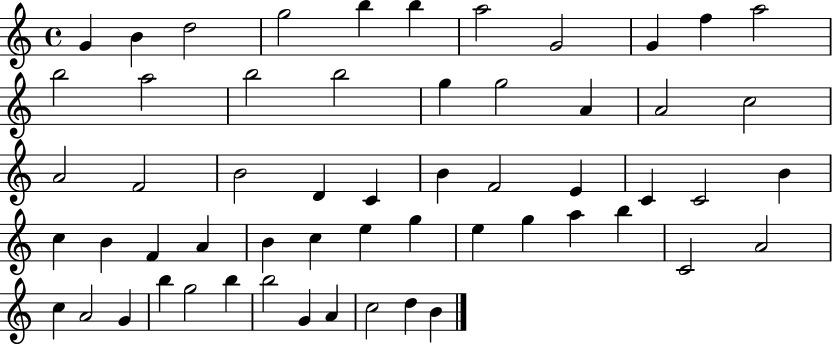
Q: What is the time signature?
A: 4/4